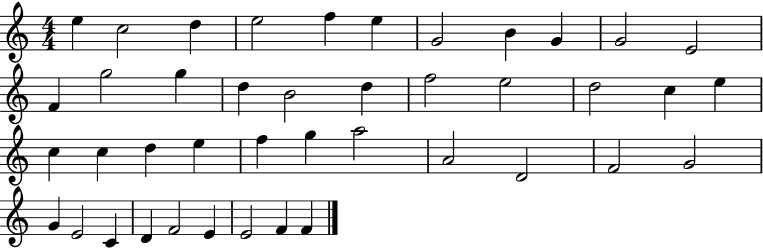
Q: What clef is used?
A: treble